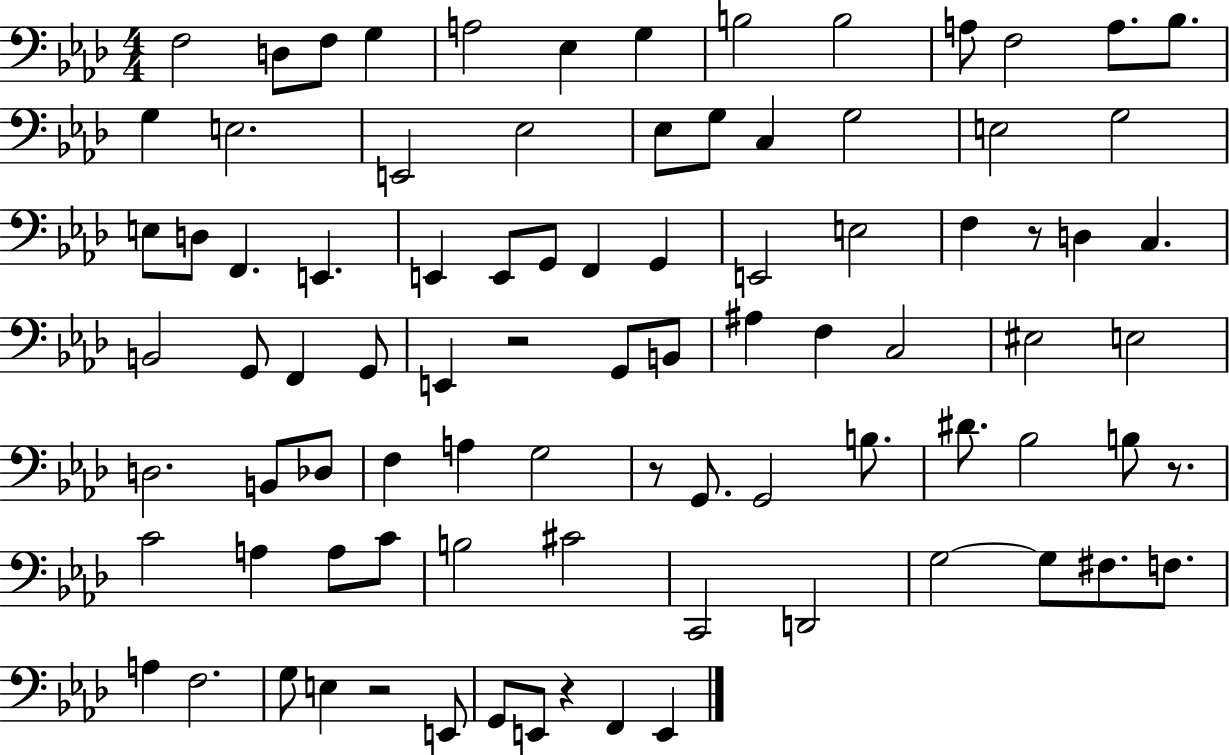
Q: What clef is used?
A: bass